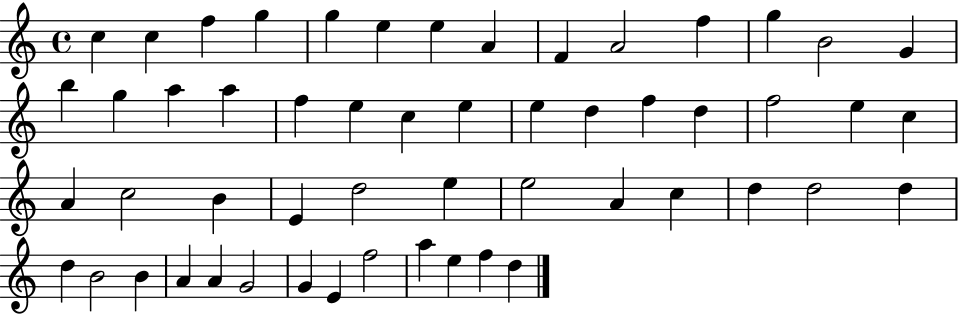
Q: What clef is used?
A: treble